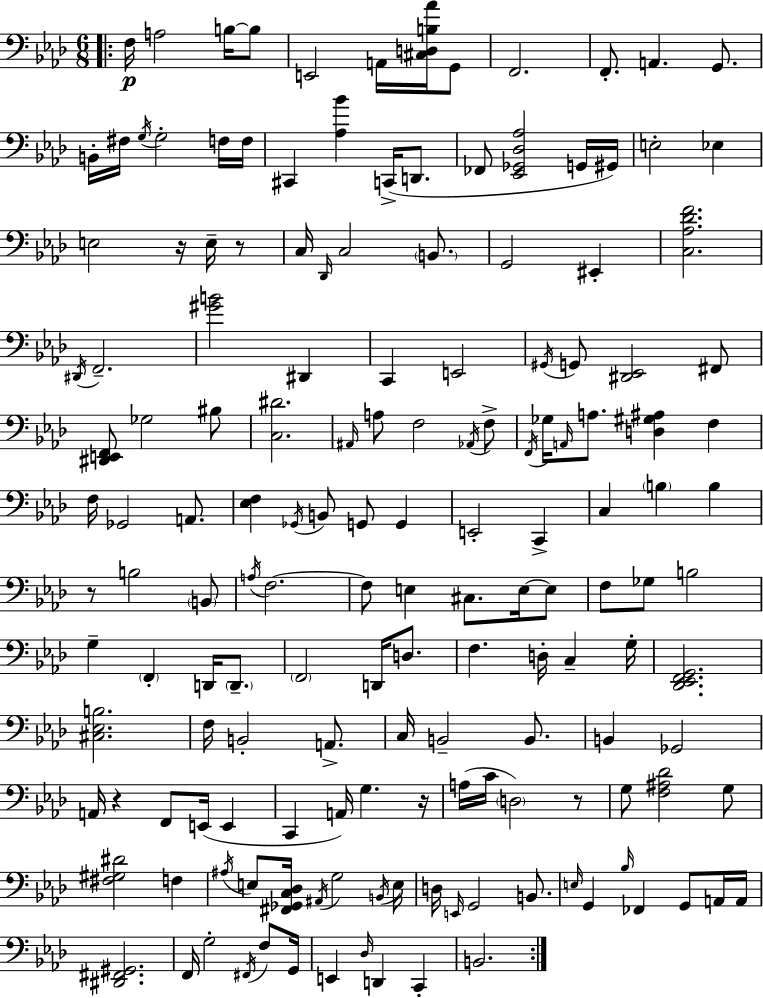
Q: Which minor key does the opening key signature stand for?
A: F minor